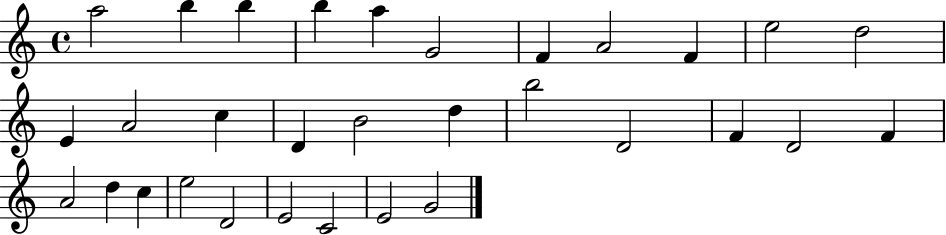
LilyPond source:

{
  \clef treble
  \time 4/4
  \defaultTimeSignature
  \key c \major
  a''2 b''4 b''4 | b''4 a''4 g'2 | f'4 a'2 f'4 | e''2 d''2 | \break e'4 a'2 c''4 | d'4 b'2 d''4 | b''2 d'2 | f'4 d'2 f'4 | \break a'2 d''4 c''4 | e''2 d'2 | e'2 c'2 | e'2 g'2 | \break \bar "|."
}